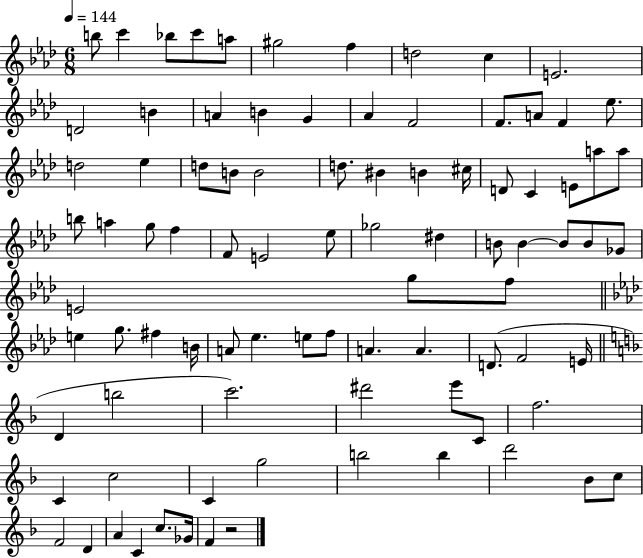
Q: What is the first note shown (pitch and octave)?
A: B5